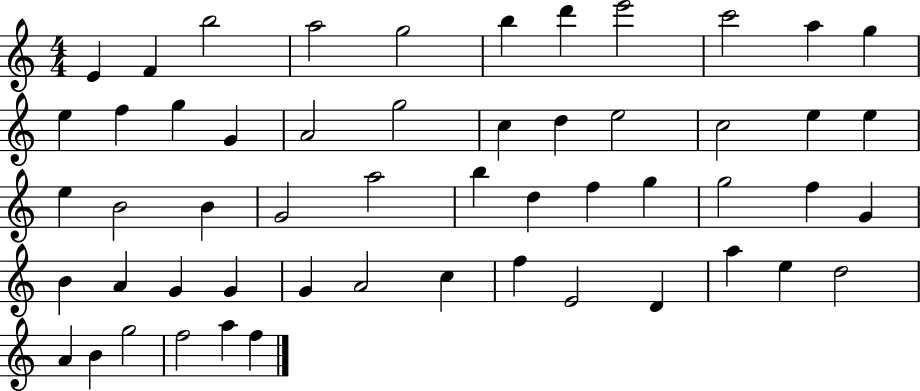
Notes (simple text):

E4/q F4/q B5/h A5/h G5/h B5/q D6/q E6/h C6/h A5/q G5/q E5/q F5/q G5/q G4/q A4/h G5/h C5/q D5/q E5/h C5/h E5/q E5/q E5/q B4/h B4/q G4/h A5/h B5/q D5/q F5/q G5/q G5/h F5/q G4/q B4/q A4/q G4/q G4/q G4/q A4/h C5/q F5/q E4/h D4/q A5/q E5/q D5/h A4/q B4/q G5/h F5/h A5/q F5/q